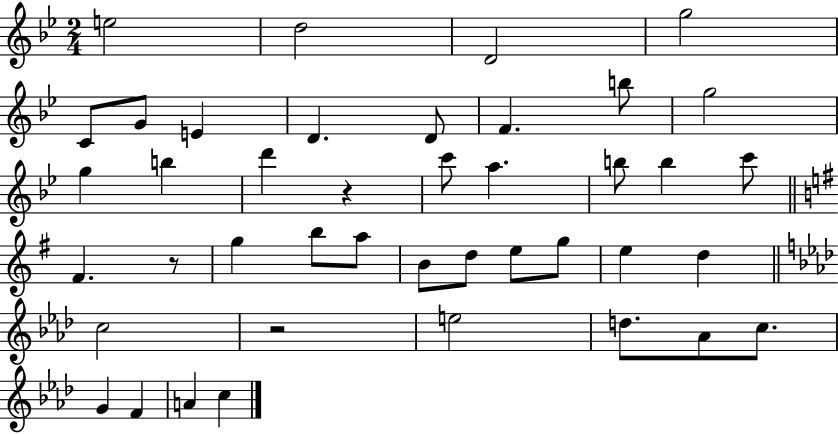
{
  \clef treble
  \numericTimeSignature
  \time 2/4
  \key bes \major
  e''2 | d''2 | d'2 | g''2 | \break c'8 g'8 e'4 | d'4. d'8 | f'4. b''8 | g''2 | \break g''4 b''4 | d'''4 r4 | c'''8 a''4. | b''8 b''4 c'''8 | \break \bar "||" \break \key g \major fis'4. r8 | g''4 b''8 a''8 | b'8 d''8 e''8 g''8 | e''4 d''4 | \break \bar "||" \break \key aes \major c''2 | r2 | e''2 | d''8. aes'8 c''8. | \break g'4 f'4 | a'4 c''4 | \bar "|."
}